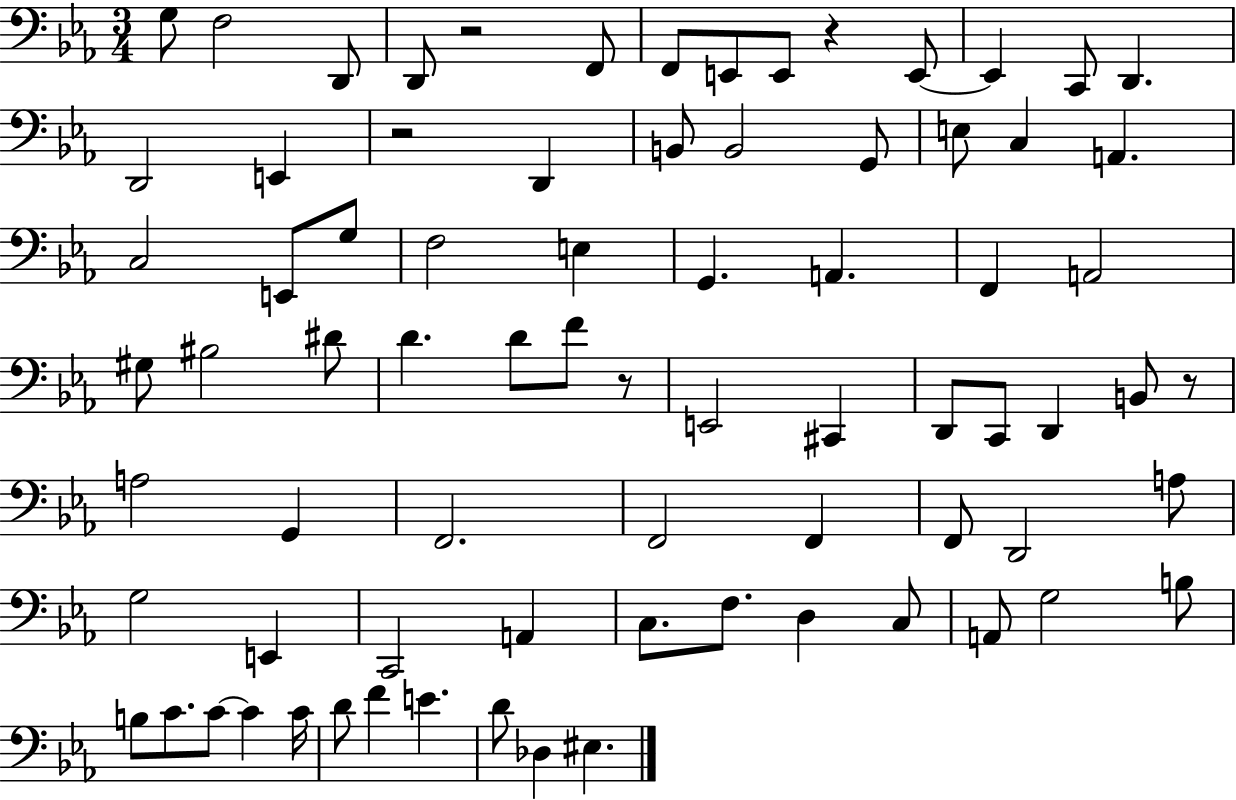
{
  \clef bass
  \numericTimeSignature
  \time 3/4
  \key ees \major
  g8 f2 d,8 | d,8 r2 f,8 | f,8 e,8 e,8 r4 e,8~ | e,4 c,8 d,4. | \break d,2 e,4 | r2 d,4 | b,8 b,2 g,8 | e8 c4 a,4. | \break c2 e,8 g8 | f2 e4 | g,4. a,4. | f,4 a,2 | \break gis8 bis2 dis'8 | d'4. d'8 f'8 r8 | e,2 cis,4 | d,8 c,8 d,4 b,8 r8 | \break a2 g,4 | f,2. | f,2 f,4 | f,8 d,2 a8 | \break g2 e,4 | c,2 a,4 | c8. f8. d4 c8 | a,8 g2 b8 | \break b8 c'8. c'8~ c'4 c'16 | d'8 f'4 e'4. | d'8 des4 eis4. | \bar "|."
}